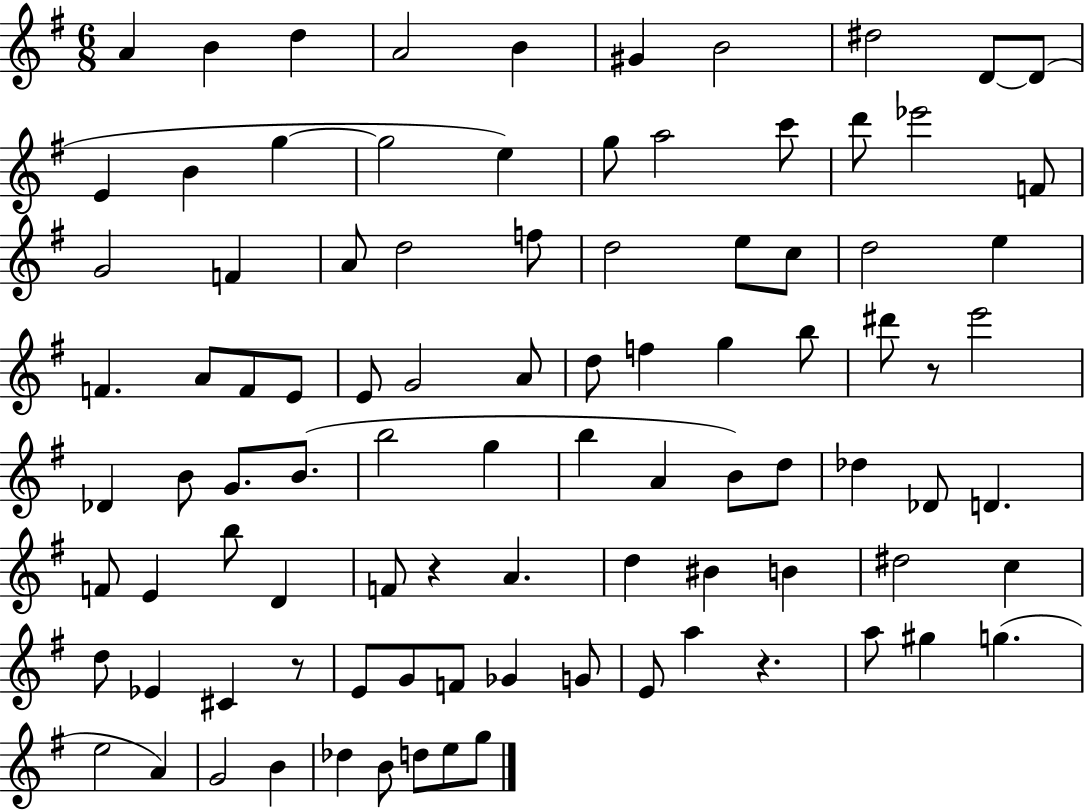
A4/q B4/q D5/q A4/h B4/q G#4/q B4/h D#5/h D4/e D4/e E4/q B4/q G5/q G5/h E5/q G5/e A5/h C6/e D6/e Eb6/h F4/e G4/h F4/q A4/e D5/h F5/e D5/h E5/e C5/e D5/h E5/q F4/q. A4/e F4/e E4/e E4/e G4/h A4/e D5/e F5/q G5/q B5/e D#6/e R/e E6/h Db4/q B4/e G4/e. B4/e. B5/h G5/q B5/q A4/q B4/e D5/e Db5/q Db4/e D4/q. F4/e E4/q B5/e D4/q F4/e R/q A4/q. D5/q B#4/q B4/q D#5/h C5/q D5/e Eb4/q C#4/q R/e E4/e G4/e F4/e Gb4/q G4/e E4/e A5/q R/q. A5/e G#5/q G5/q. E5/h A4/q G4/h B4/q Db5/q B4/e D5/e E5/e G5/e